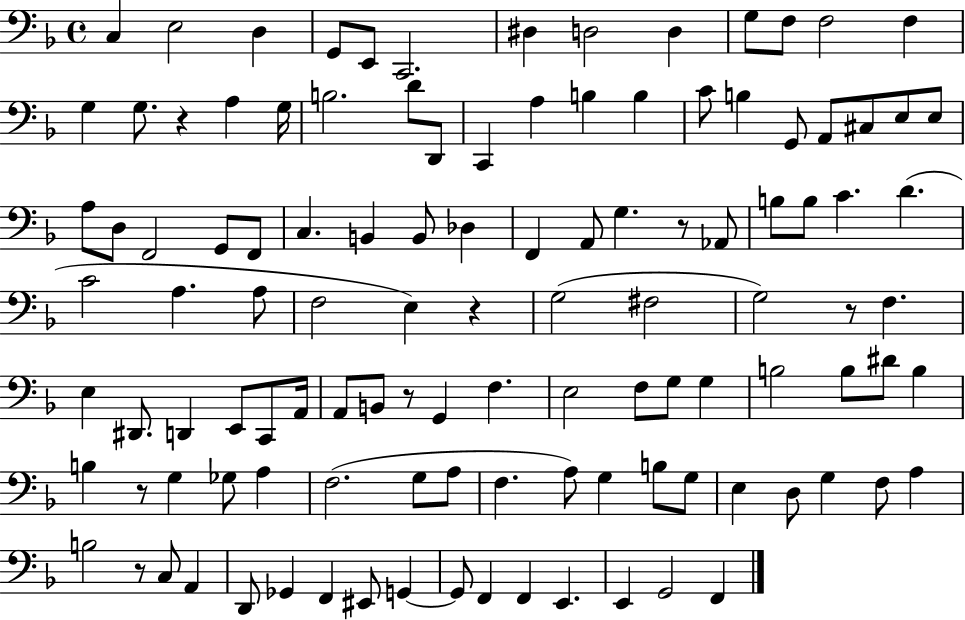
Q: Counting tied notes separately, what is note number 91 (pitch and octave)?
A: F3